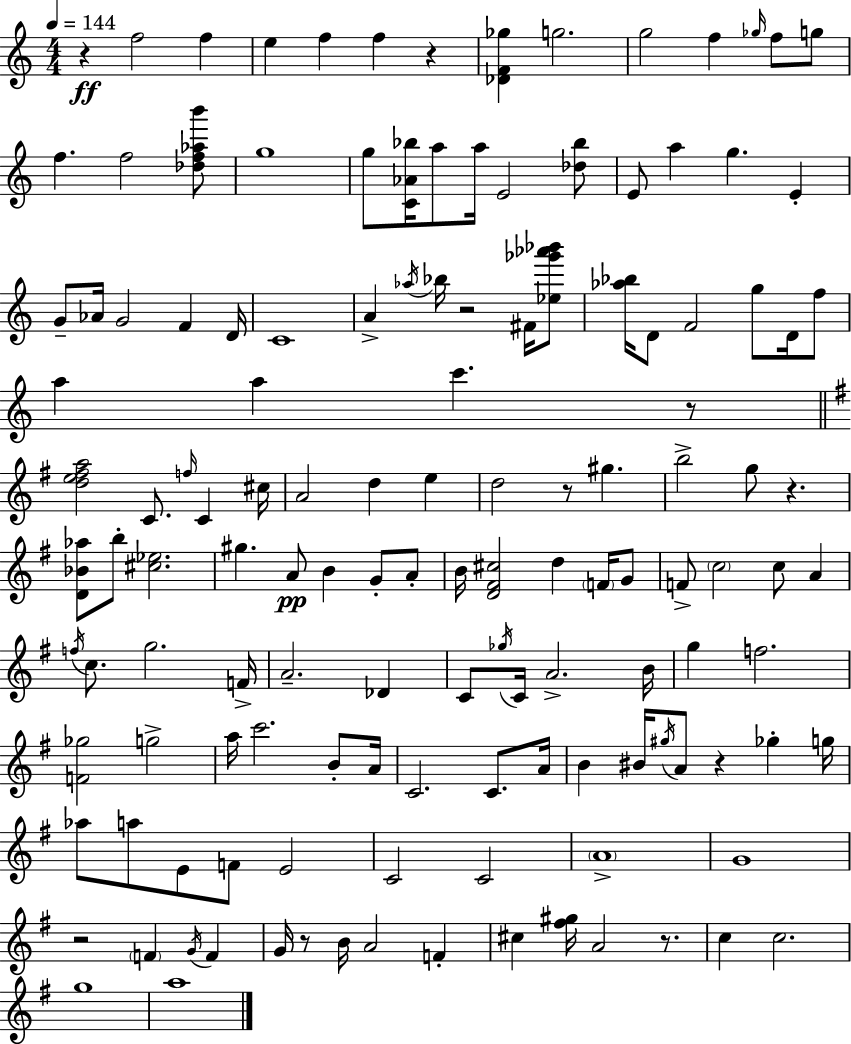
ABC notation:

X:1
T:
M:4/4
L:1/8
Q:1/4=144
K:Am
!ff!z2 f4 f2 | e2 f2 f2 z2 | [_DF_g]2 =g6 | g4 f2 {_g/2} f =g |
f3 f4 [_df_ab'] | g8 | g [C_A_b]/2 =a =a/2 E4 [_d_b] | E a2 g3 .E2 |
!tenuto!G _A/2 G4 F2 D/2 | C8 | !accent!A2 {/_a/2} _b/2 z4 ^F/2 [_e_g'_a'_b'] | [_a_b]/2 D F4 g D/2 f |
a2 a2 c'3 z ||
K:G
[defa]4 C3/2 {=f/2} C2 ^c/2 | A4 d2 e2 | d4 z ^g3 | !accent!b4 g z3 |
[D_B_a] .=b [^c_e]6 | ^g3 !pp!A B2 .=G .A | B/2 [DF^c]4 d2 =F/2 G | !accent!=F c4 c A2 |
{/=f/2} c3/2 g6 !accent!=F/2 | !tenuto!A6 _D2 | C {/_g/2} C/2 !accent!A6 B/2 | g2 =f6 |
[=F_g]4 !accent!=g4 | a/2 c'6 .B A/2 | C6 C3/2 A/2 | B2 ^B/2 {/^g/2} A z2 ._g2 =g/2 |
_a =a E =F E4 | C4 C4 | !accent!A8 | G8 |
z4 =F2 {/G/2} =F2 | G/2 z B/2 A4 .=F2 | ^c2 [f^g]/2 A4 z3/2 | c2 c6 |
g8 | a8 |]